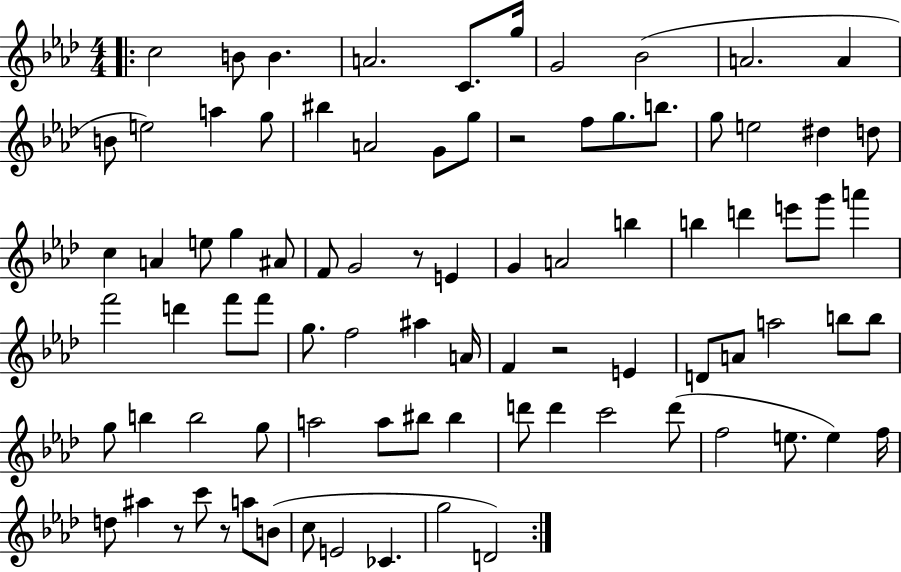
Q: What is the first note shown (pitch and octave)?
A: C5